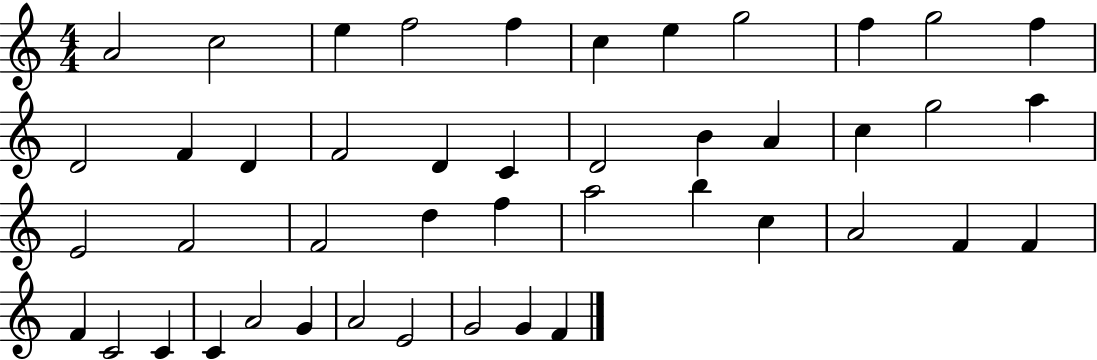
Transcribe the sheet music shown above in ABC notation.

X:1
T:
M:4/4
L:1/8
K:C
A4 c4 | e2 f4 f2 | c2 e2 g4 | f2 g4 f2 |
D4 F2 D2 | F4 D2 C2 | D4 B2 A2 | c2 g4 a2 |
E4 F4 | F4 d2 f2 | a4 b2 c2 | A4 F2 F2 |
F2 C4 C2 | C2 A4 G2 | A4 E4 | G4 G2 F2 |]